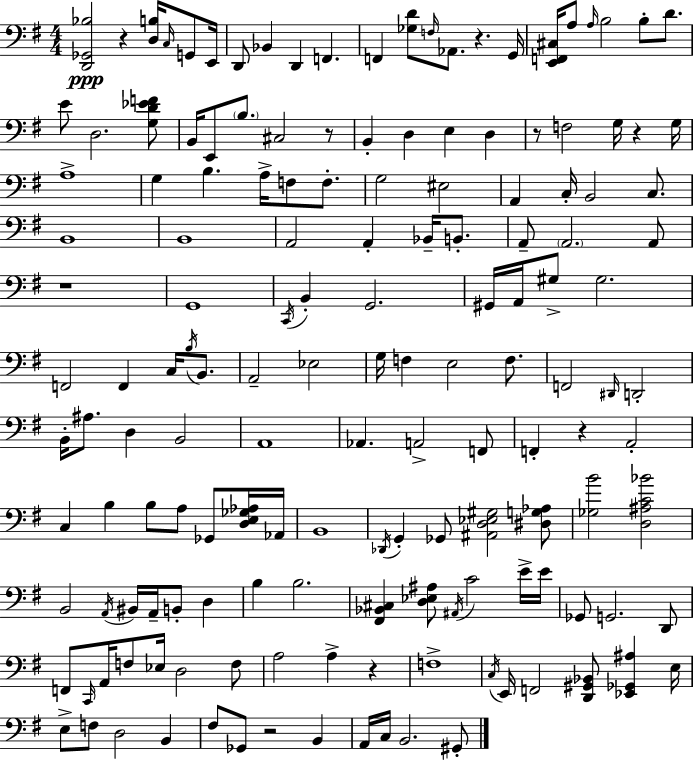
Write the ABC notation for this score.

X:1
T:
M:4/4
L:1/8
K:Em clef=bass
!ppp![D,,_G,,_B,]4 z2 [D,=B,]/2 {C,/2} =G,, E,,/2 | D,, _B,,2 D,,2 =F,,3 | =F,,2 [_G,D] {=F,/2} _A,,3/2 z3 =G,,/2 | [E,,=F,,^C,]/2 A, {A,/2} B,4 .B, D3/2 |
E D,6 [G,D_E=F] | B,,/2 E,, B,3/2 ^C,4 z | .B,,2 D,2 E,2 D,2 | z =F,4 G,/2 z2 G,/2 |
!accent!A,8 | G,2 B,3 !accent!A,/2 =F, .=F,3/2 | G,4 ^E,4 | A,,2 .C,/2 B,,4 C,3/2 |
B,,8 | B,,8 | A,,4 .A,,2 !tenuto!_B,,/2 .=B,,3/2 | !tenuto!A,, A,,6 A,, |
z8 | G,,8 | {/C,,/2} .B,,2 G,,6 | ^G,,/2 A,,/2 !accent!^G, ^G,6 |
=F,,4 =F,,2 C,/2 {/B,/2} B,,3/2 | !tenuto!A,,4 _E,4 | G,/2 =F,2 E,4 =F,3/2 | =F,,4 {^D,,/2} .=D,,4 |
.B,,/2 ^A,3/2 D,2 B,,4 | A,,8 | _A,,3 !accent!=A,,4 =F,, | .=F,,2 z2 .A,,4 |
C,2 B,2 B, A, _G,, [D,E,_G,_A,]/2 _A,,/2 | B,,8 | {/_D,,/2} .G,,2 _G,, [^A,,=D,_E,^G,]4 [^D,=G,_A,] | [_G,B]4 [D,^A,C_B]4 |
B,,4 {/A,,/2} ^B,,/2 !tenuto!A,,/2 .=B,, D,2 | B,2 B,6 | [F,,_B,,^C,]2 [D,_E,^A,] {/^A,,/2} =C4 !accent!=E/2 =E/2 | _G,, =G,,6 D,, |
=F,, {C,,/2} A,,/2 =F, _E,/2 D,4 =F, | A,4 !accent!A,2 z2 | !accent!=F,8 | {/C,/2} E,,/2 =F,,4 [D,,^G,,_B,,] [_E,,_G,,^A,]2 =E,/2 |
!accent!E, =F, D,4 B,,2 | F, _G,, z4 B,,2 | A,,/2 C,/2 B,,6 .^G,, |]